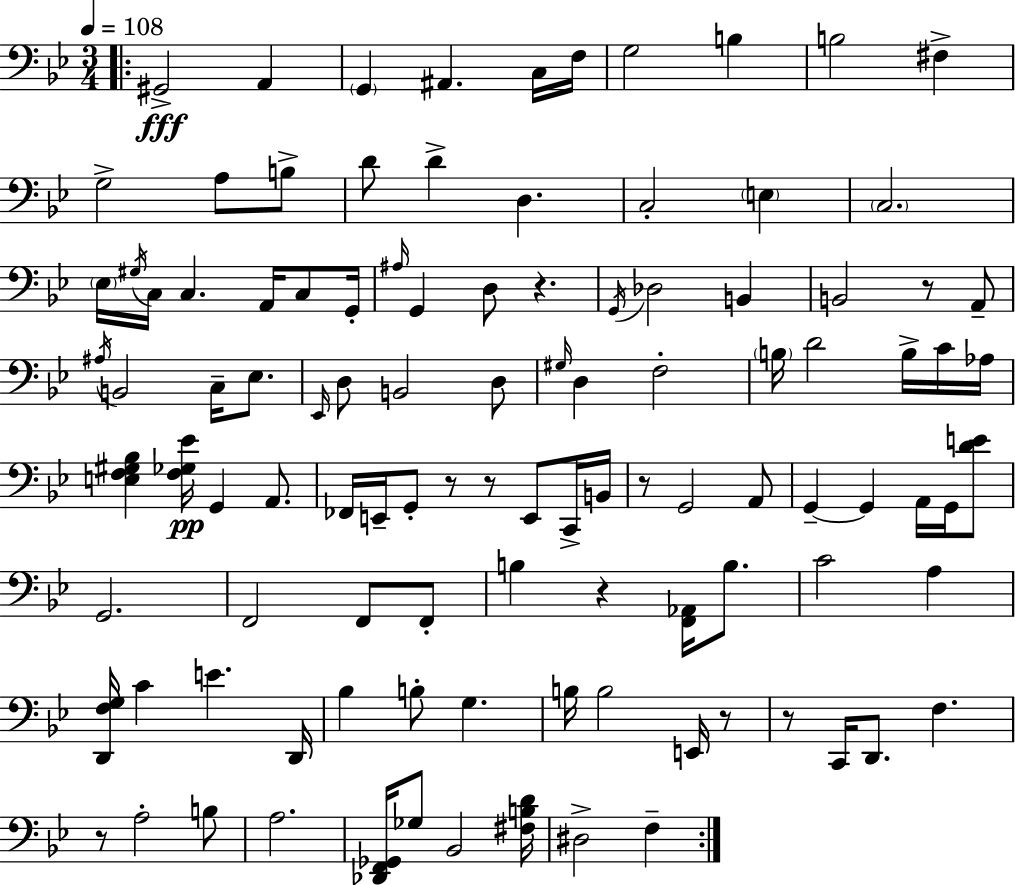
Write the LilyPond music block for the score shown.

{
  \clef bass
  \numericTimeSignature
  \time 3/4
  \key g \minor
  \tempo 4 = 108
  \repeat volta 2 { \bar ".|:" gis,2->\fff a,4 | \parenthesize g,4 ais,4. c16 f16 | g2 b4 | b2 fis4-> | \break g2-> a8 b8-> | d'8 d'4-> d4. | c2-. \parenthesize e4 | \parenthesize c2. | \break \parenthesize ees16 \acciaccatura { gis16 } c16 c4. a,16 c8 g,16-. | \grace { ais16 } g,4 d8 r4. | \acciaccatura { g,16 } des2 b,4 | b,2 r8 a,8-- | \break \acciaccatura { ais16 } b,2 c16-- ees8. | \grace { ees,16 } d8 b,2 d8 | \grace { gis16 } d4 f2-. | \parenthesize b16 d'2 b16-> c'16 aes16 | \break <e f gis bes>4 <f ges ees'>16\pp g,4 a,8. | fes,16 e,16-- g,8-. r8 r8 e,8 c,16-> b,16 | r8 g,2 a,8 | g,4--~ g,4 a,16 g,16 <d' e'>8 | \break g,2. | f,2 f,8 f,8-. | b4 r4 <f, aes,>16 b8. | c'2 a4 | \break <d, f g>16 c'4 e'4. d,16 | bes4 b8-. g4. | b16 b2 e,16 r8 | r8 c,16 d,8. f4. | \break r8 a2-. b8 | a2. | <des, f, ges,>16 ges8 bes,2 <fis b d'>16 | dis2-> f4-- | \break }
}